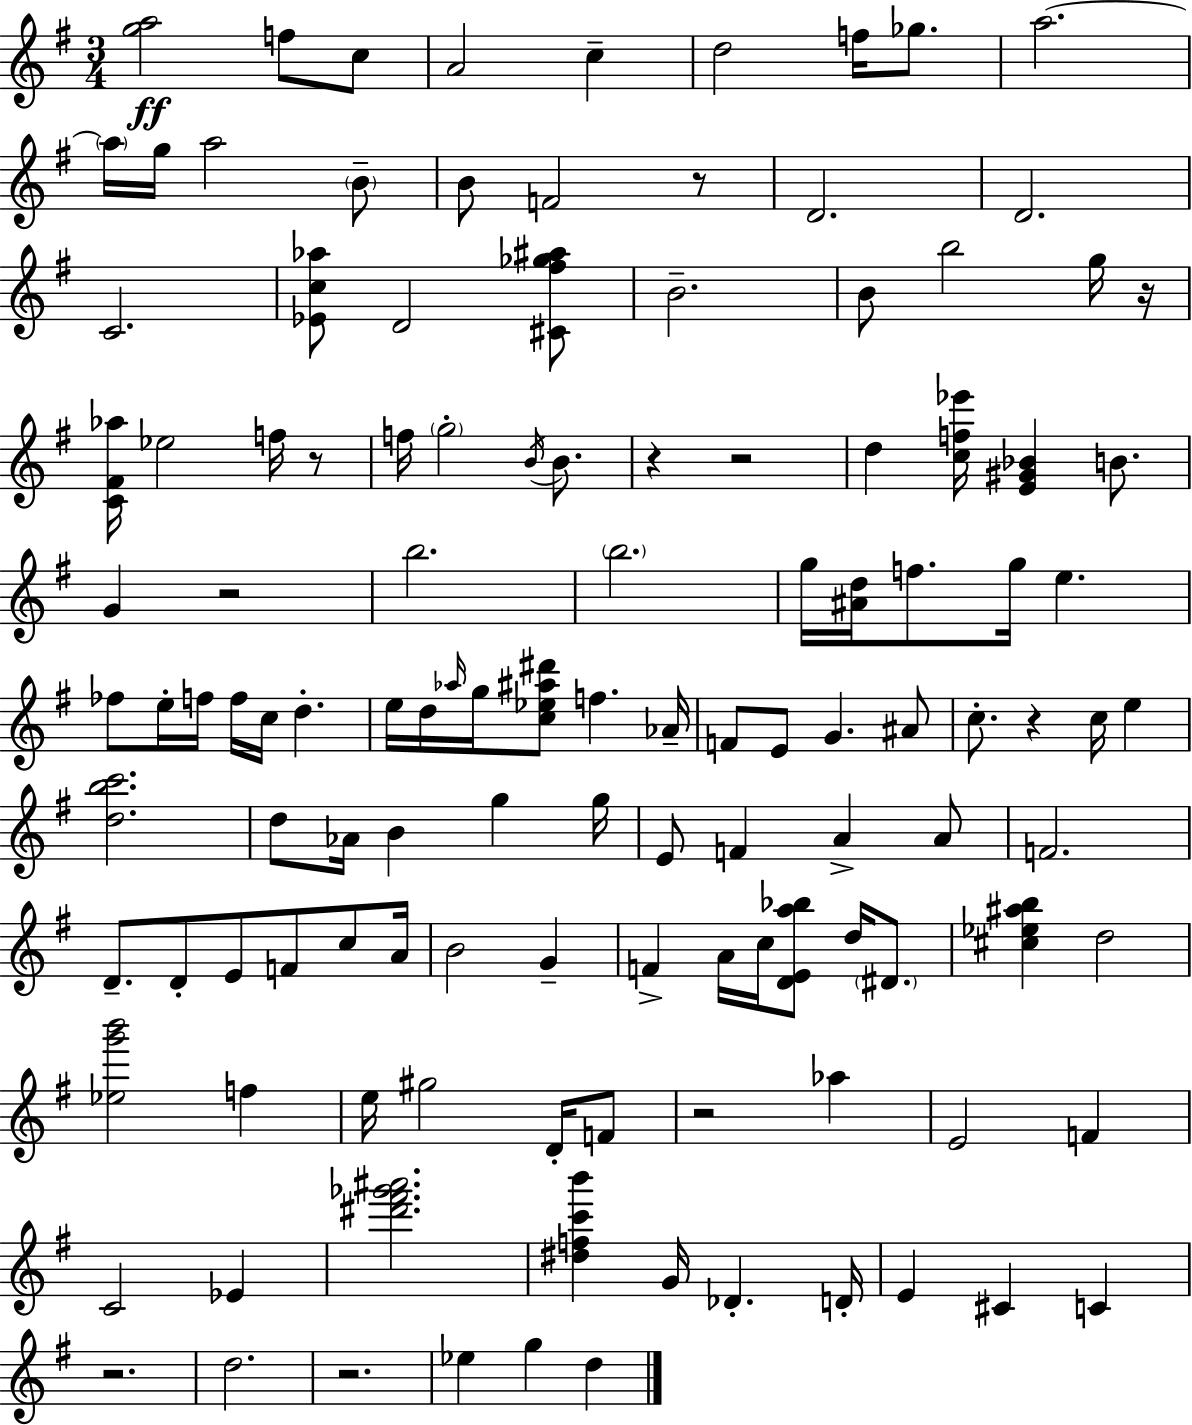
[G5,A5]/h F5/e C5/e A4/h C5/q D5/h F5/s Gb5/e. A5/h. A5/s G5/s A5/h B4/e B4/e F4/h R/e D4/h. D4/h. C4/h. [Eb4,C5,Ab5]/e D4/h [C#4,F#5,Gb5,A#5]/e B4/h. B4/e B5/h G5/s R/s [C4,F#4,Ab5]/s Eb5/h F5/s R/e F5/s G5/h {B4/s} B4/e. R/q R/h D5/q [C5,F5,Eb6]/s [E4,G#4,Bb4]/q B4/e. G4/q R/h B5/h. B5/h. G5/s [A#4,D5]/s F5/e. G5/s E5/q. Fb5/e E5/s F5/s F5/s C5/s D5/q. E5/s D5/s {Ab5/s} G5/s [C5,Eb5,A#5,D#6]/e F5/q. Ab4/s F4/e E4/e G4/q. A#4/e C5/e. R/q C5/s E5/q [D5,B5,C6]/h. D5/e Ab4/s B4/q G5/q G5/s E4/e F4/q A4/q A4/e F4/h. D4/e. D4/e E4/e F4/e C5/e A4/s B4/h G4/q F4/q A4/s C5/s [D4,E4,A5,Bb5]/e D5/s D#4/e. [C#5,Eb5,A#5,B5]/q D5/h [Eb5,G6,B6]/h F5/q E5/s G#5/h D4/s F4/e R/h Ab5/q E4/h F4/q C4/h Eb4/q [D#6,F#6,Gb6,A#6]/h. [D#5,F5,C6,B6]/q G4/s Db4/q. D4/s E4/q C#4/q C4/q R/h. D5/h. R/h. Eb5/q G5/q D5/q